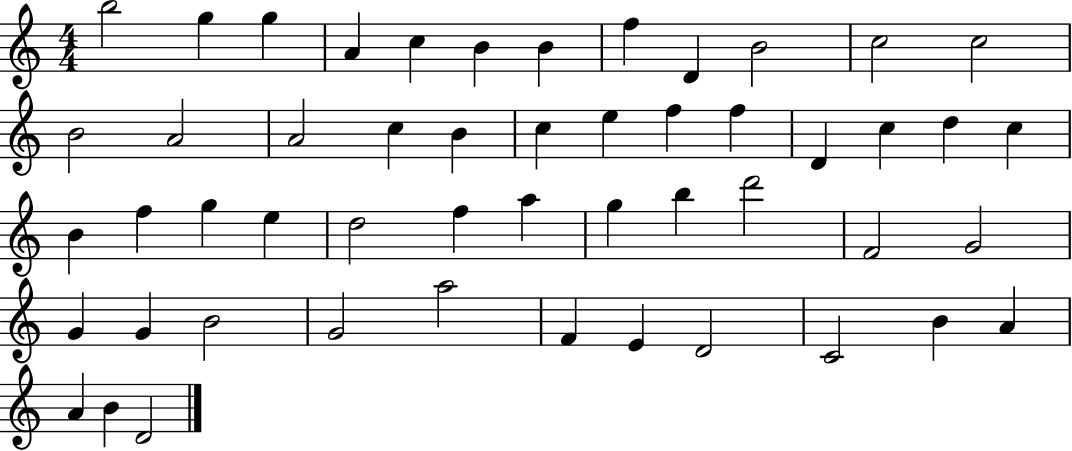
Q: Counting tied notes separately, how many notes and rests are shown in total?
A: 51